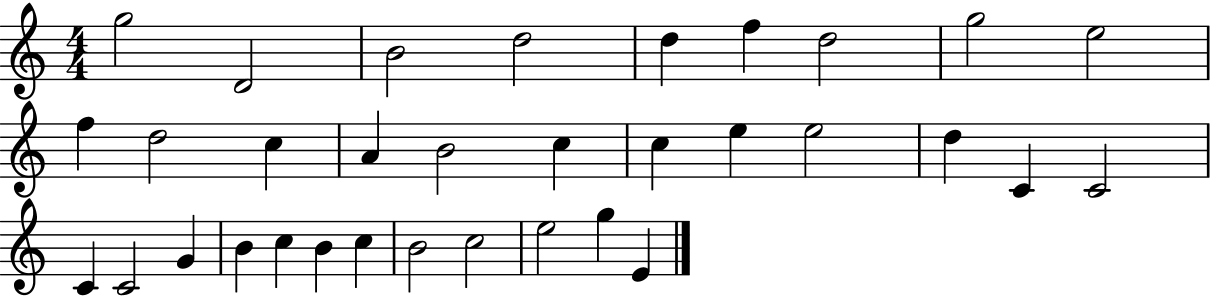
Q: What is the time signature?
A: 4/4